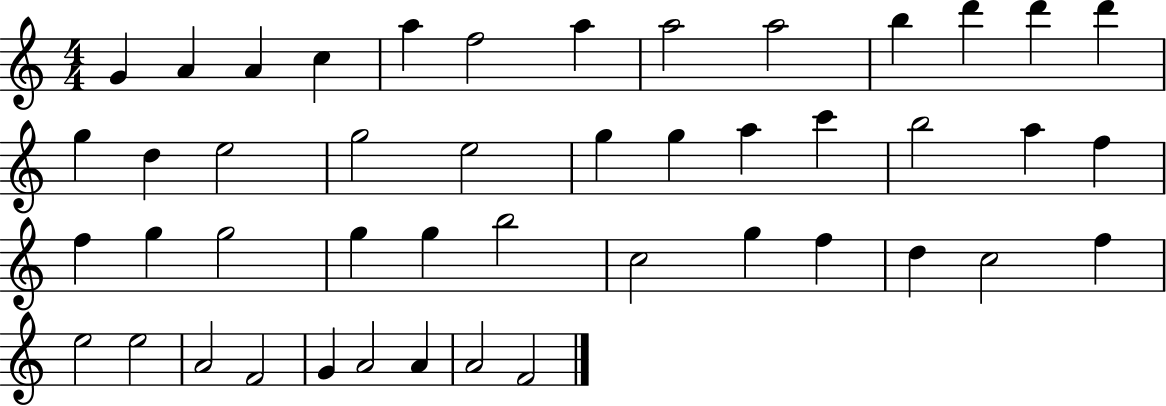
{
  \clef treble
  \numericTimeSignature
  \time 4/4
  \key c \major
  g'4 a'4 a'4 c''4 | a''4 f''2 a''4 | a''2 a''2 | b''4 d'''4 d'''4 d'''4 | \break g''4 d''4 e''2 | g''2 e''2 | g''4 g''4 a''4 c'''4 | b''2 a''4 f''4 | \break f''4 g''4 g''2 | g''4 g''4 b''2 | c''2 g''4 f''4 | d''4 c''2 f''4 | \break e''2 e''2 | a'2 f'2 | g'4 a'2 a'4 | a'2 f'2 | \break \bar "|."
}